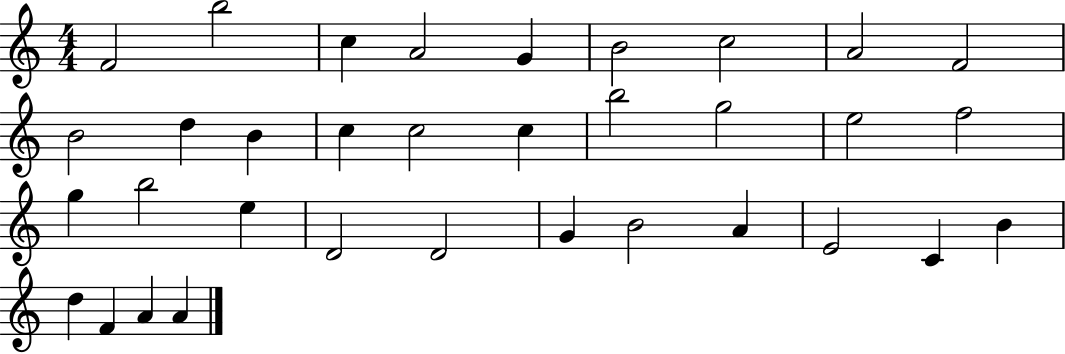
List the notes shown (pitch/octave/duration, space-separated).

F4/h B5/h C5/q A4/h G4/q B4/h C5/h A4/h F4/h B4/h D5/q B4/q C5/q C5/h C5/q B5/h G5/h E5/h F5/h G5/q B5/h E5/q D4/h D4/h G4/q B4/h A4/q E4/h C4/q B4/q D5/q F4/q A4/q A4/q